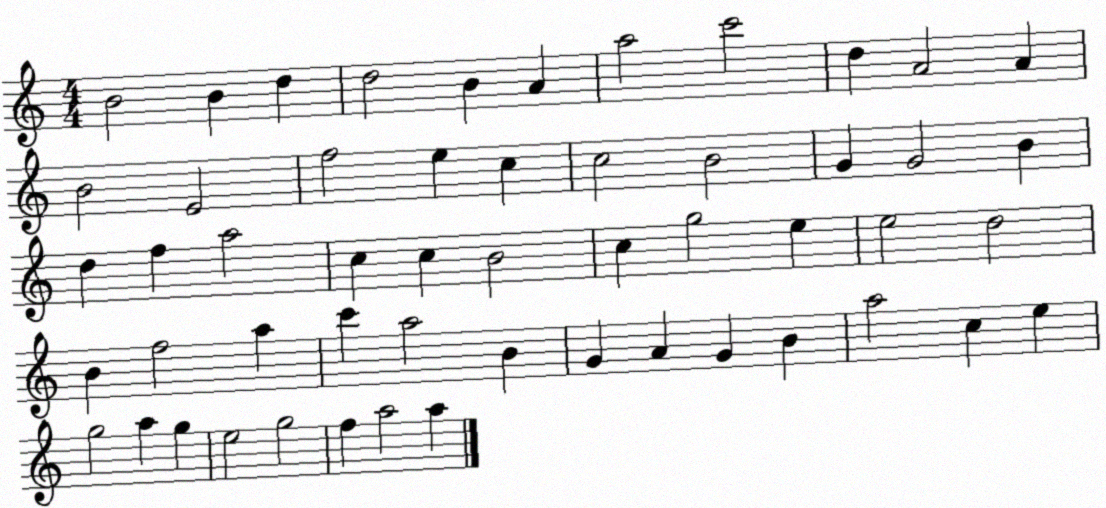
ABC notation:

X:1
T:
M:4/4
L:1/8
K:C
B4 B2 d2 | d4 B2 A2 | a4 c'4 | d2 A4 A2 |
B4 E4 | f4 e2 c2 | c4 B4 | G2 G4 B2 |
d2 f2 a4 | c2 c2 B4 | c2 g4 e2 | e4 d4 |
B2 f4 a2 | c'2 a4 B2 | G2 A2 G2 B2 | a4 c2 e2 |
g4 a2 g2 | e4 g4 | f2 a4 a2 |]